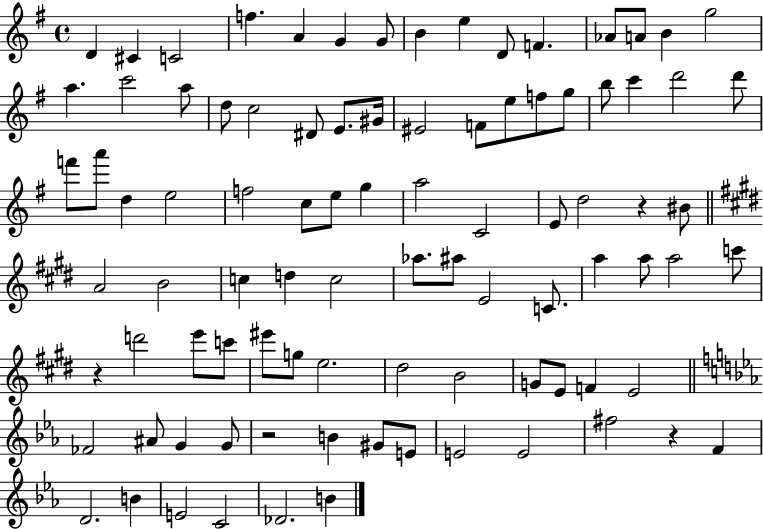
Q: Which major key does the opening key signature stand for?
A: G major